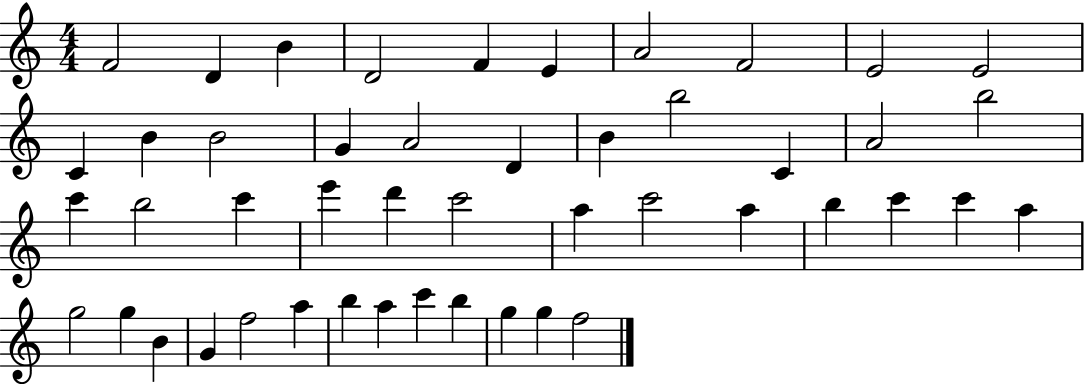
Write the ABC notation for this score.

X:1
T:
M:4/4
L:1/8
K:C
F4 D2 B2 | D4 F2 E2 | A4 F4 | E4 E4 |
C2 B2 B4 | G2 A4 D2 | B2 b4 C2 | A4 b4 |
c'2 b4 c'2 | e'2 d'2 c'4 | a2 c'4 a2 | b2 c'2 c'2 a2 |
g4 g2 B2 | G2 f4 a2 | b2 a2 c'2 b2 | g2 g2 f4 |]